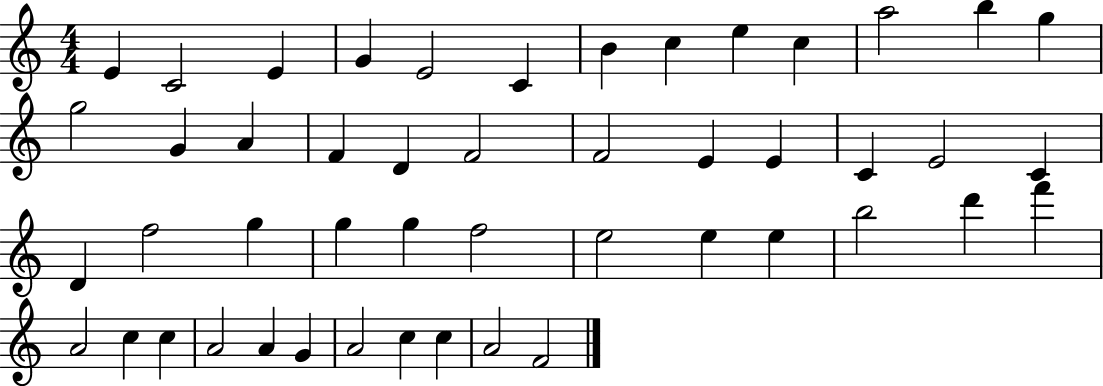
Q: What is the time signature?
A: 4/4